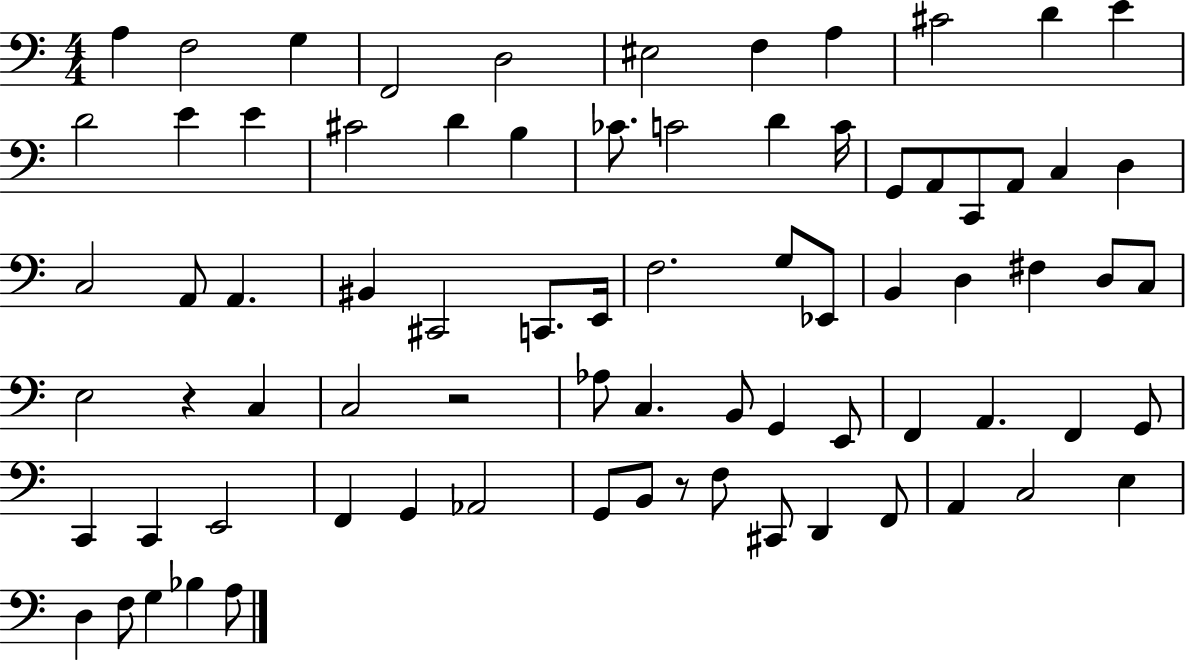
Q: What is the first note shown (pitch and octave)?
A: A3